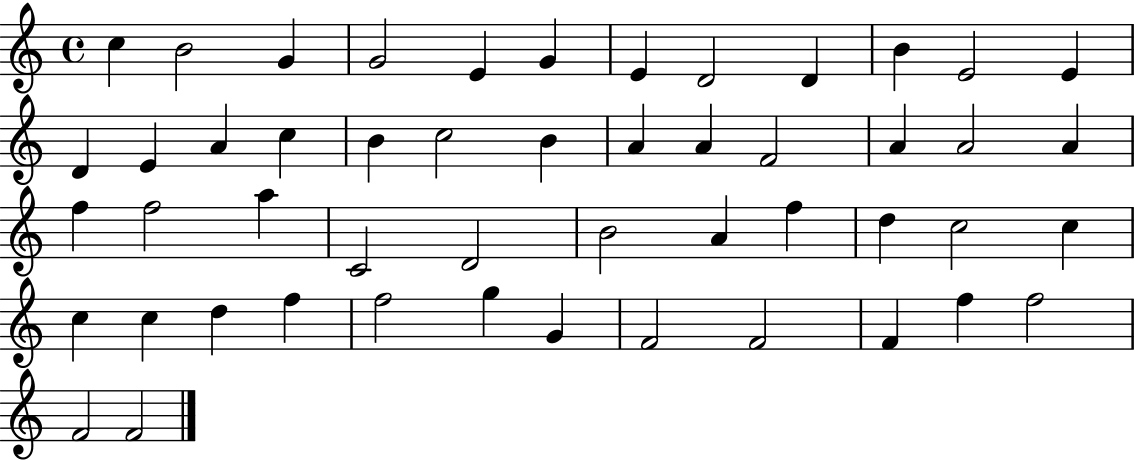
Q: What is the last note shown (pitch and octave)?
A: F4